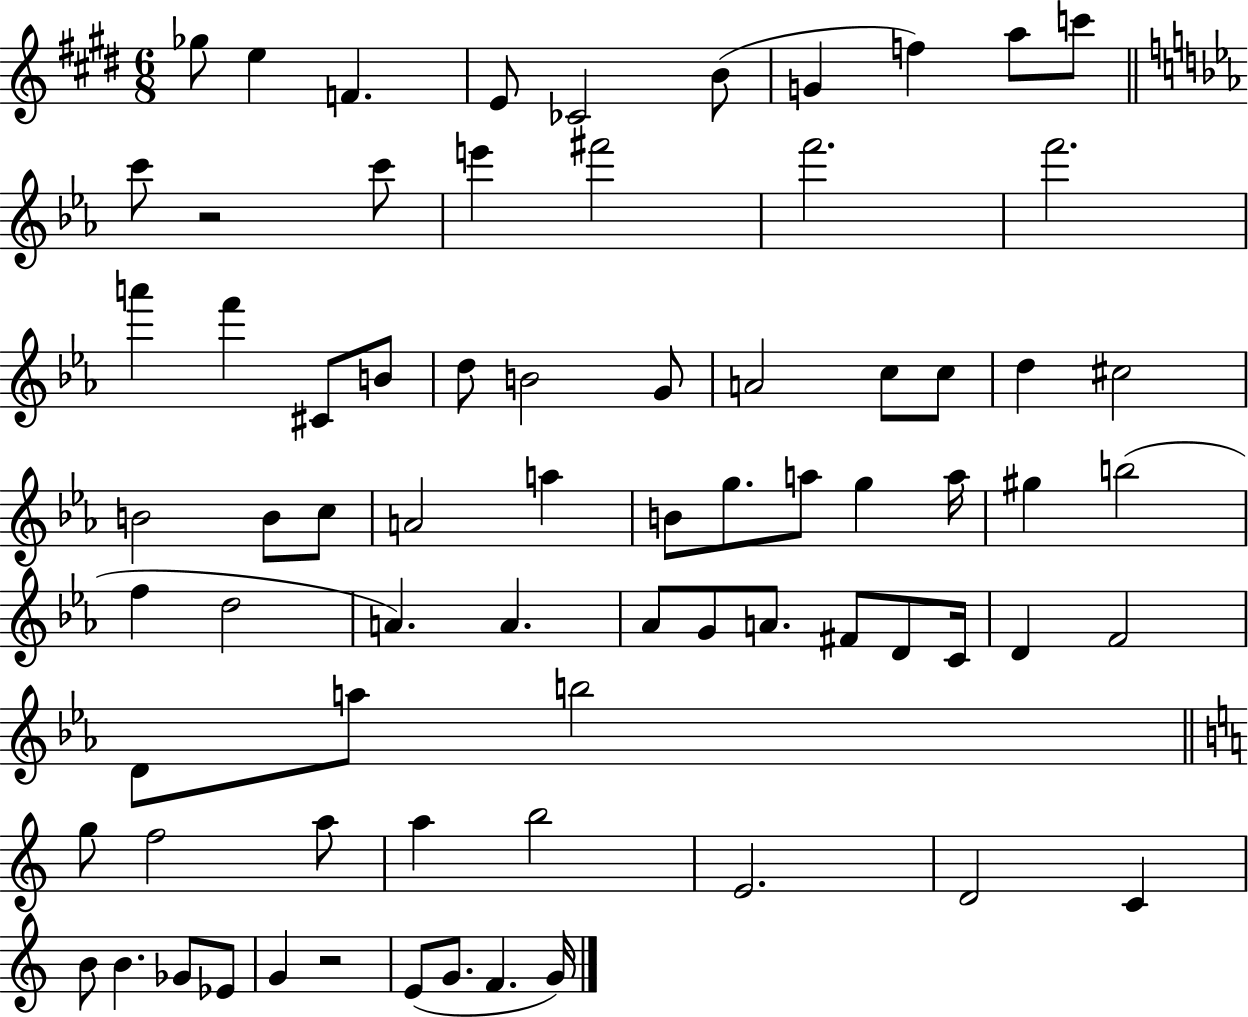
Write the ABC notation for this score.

X:1
T:
M:6/8
L:1/8
K:E
_g e2 =F3 | E _C4 (B | =G2 =f2) a =c' ||
K:Eb
c' z4 c' | =e'2 ^f'4 | f'6 | f'6 |
=a'2 f'2 ^C =B | d =B4 G | =A4 c c | d2 ^c4 |
=B4 =B c | =A4 =a2 | =B g3/2 =a g2 =a/2 | ^g2 (=b4 |
f2 d4 | =A3) =A3 | A G =A3/2 ^F D C/2 | D2 F4 |
D =a =b4 ||
K:C
g f4 a | a2 b4 | E6 | D4 C2 |
B B3 _G _E | G2 z4 | (E G3/2 F3 G/2) |]